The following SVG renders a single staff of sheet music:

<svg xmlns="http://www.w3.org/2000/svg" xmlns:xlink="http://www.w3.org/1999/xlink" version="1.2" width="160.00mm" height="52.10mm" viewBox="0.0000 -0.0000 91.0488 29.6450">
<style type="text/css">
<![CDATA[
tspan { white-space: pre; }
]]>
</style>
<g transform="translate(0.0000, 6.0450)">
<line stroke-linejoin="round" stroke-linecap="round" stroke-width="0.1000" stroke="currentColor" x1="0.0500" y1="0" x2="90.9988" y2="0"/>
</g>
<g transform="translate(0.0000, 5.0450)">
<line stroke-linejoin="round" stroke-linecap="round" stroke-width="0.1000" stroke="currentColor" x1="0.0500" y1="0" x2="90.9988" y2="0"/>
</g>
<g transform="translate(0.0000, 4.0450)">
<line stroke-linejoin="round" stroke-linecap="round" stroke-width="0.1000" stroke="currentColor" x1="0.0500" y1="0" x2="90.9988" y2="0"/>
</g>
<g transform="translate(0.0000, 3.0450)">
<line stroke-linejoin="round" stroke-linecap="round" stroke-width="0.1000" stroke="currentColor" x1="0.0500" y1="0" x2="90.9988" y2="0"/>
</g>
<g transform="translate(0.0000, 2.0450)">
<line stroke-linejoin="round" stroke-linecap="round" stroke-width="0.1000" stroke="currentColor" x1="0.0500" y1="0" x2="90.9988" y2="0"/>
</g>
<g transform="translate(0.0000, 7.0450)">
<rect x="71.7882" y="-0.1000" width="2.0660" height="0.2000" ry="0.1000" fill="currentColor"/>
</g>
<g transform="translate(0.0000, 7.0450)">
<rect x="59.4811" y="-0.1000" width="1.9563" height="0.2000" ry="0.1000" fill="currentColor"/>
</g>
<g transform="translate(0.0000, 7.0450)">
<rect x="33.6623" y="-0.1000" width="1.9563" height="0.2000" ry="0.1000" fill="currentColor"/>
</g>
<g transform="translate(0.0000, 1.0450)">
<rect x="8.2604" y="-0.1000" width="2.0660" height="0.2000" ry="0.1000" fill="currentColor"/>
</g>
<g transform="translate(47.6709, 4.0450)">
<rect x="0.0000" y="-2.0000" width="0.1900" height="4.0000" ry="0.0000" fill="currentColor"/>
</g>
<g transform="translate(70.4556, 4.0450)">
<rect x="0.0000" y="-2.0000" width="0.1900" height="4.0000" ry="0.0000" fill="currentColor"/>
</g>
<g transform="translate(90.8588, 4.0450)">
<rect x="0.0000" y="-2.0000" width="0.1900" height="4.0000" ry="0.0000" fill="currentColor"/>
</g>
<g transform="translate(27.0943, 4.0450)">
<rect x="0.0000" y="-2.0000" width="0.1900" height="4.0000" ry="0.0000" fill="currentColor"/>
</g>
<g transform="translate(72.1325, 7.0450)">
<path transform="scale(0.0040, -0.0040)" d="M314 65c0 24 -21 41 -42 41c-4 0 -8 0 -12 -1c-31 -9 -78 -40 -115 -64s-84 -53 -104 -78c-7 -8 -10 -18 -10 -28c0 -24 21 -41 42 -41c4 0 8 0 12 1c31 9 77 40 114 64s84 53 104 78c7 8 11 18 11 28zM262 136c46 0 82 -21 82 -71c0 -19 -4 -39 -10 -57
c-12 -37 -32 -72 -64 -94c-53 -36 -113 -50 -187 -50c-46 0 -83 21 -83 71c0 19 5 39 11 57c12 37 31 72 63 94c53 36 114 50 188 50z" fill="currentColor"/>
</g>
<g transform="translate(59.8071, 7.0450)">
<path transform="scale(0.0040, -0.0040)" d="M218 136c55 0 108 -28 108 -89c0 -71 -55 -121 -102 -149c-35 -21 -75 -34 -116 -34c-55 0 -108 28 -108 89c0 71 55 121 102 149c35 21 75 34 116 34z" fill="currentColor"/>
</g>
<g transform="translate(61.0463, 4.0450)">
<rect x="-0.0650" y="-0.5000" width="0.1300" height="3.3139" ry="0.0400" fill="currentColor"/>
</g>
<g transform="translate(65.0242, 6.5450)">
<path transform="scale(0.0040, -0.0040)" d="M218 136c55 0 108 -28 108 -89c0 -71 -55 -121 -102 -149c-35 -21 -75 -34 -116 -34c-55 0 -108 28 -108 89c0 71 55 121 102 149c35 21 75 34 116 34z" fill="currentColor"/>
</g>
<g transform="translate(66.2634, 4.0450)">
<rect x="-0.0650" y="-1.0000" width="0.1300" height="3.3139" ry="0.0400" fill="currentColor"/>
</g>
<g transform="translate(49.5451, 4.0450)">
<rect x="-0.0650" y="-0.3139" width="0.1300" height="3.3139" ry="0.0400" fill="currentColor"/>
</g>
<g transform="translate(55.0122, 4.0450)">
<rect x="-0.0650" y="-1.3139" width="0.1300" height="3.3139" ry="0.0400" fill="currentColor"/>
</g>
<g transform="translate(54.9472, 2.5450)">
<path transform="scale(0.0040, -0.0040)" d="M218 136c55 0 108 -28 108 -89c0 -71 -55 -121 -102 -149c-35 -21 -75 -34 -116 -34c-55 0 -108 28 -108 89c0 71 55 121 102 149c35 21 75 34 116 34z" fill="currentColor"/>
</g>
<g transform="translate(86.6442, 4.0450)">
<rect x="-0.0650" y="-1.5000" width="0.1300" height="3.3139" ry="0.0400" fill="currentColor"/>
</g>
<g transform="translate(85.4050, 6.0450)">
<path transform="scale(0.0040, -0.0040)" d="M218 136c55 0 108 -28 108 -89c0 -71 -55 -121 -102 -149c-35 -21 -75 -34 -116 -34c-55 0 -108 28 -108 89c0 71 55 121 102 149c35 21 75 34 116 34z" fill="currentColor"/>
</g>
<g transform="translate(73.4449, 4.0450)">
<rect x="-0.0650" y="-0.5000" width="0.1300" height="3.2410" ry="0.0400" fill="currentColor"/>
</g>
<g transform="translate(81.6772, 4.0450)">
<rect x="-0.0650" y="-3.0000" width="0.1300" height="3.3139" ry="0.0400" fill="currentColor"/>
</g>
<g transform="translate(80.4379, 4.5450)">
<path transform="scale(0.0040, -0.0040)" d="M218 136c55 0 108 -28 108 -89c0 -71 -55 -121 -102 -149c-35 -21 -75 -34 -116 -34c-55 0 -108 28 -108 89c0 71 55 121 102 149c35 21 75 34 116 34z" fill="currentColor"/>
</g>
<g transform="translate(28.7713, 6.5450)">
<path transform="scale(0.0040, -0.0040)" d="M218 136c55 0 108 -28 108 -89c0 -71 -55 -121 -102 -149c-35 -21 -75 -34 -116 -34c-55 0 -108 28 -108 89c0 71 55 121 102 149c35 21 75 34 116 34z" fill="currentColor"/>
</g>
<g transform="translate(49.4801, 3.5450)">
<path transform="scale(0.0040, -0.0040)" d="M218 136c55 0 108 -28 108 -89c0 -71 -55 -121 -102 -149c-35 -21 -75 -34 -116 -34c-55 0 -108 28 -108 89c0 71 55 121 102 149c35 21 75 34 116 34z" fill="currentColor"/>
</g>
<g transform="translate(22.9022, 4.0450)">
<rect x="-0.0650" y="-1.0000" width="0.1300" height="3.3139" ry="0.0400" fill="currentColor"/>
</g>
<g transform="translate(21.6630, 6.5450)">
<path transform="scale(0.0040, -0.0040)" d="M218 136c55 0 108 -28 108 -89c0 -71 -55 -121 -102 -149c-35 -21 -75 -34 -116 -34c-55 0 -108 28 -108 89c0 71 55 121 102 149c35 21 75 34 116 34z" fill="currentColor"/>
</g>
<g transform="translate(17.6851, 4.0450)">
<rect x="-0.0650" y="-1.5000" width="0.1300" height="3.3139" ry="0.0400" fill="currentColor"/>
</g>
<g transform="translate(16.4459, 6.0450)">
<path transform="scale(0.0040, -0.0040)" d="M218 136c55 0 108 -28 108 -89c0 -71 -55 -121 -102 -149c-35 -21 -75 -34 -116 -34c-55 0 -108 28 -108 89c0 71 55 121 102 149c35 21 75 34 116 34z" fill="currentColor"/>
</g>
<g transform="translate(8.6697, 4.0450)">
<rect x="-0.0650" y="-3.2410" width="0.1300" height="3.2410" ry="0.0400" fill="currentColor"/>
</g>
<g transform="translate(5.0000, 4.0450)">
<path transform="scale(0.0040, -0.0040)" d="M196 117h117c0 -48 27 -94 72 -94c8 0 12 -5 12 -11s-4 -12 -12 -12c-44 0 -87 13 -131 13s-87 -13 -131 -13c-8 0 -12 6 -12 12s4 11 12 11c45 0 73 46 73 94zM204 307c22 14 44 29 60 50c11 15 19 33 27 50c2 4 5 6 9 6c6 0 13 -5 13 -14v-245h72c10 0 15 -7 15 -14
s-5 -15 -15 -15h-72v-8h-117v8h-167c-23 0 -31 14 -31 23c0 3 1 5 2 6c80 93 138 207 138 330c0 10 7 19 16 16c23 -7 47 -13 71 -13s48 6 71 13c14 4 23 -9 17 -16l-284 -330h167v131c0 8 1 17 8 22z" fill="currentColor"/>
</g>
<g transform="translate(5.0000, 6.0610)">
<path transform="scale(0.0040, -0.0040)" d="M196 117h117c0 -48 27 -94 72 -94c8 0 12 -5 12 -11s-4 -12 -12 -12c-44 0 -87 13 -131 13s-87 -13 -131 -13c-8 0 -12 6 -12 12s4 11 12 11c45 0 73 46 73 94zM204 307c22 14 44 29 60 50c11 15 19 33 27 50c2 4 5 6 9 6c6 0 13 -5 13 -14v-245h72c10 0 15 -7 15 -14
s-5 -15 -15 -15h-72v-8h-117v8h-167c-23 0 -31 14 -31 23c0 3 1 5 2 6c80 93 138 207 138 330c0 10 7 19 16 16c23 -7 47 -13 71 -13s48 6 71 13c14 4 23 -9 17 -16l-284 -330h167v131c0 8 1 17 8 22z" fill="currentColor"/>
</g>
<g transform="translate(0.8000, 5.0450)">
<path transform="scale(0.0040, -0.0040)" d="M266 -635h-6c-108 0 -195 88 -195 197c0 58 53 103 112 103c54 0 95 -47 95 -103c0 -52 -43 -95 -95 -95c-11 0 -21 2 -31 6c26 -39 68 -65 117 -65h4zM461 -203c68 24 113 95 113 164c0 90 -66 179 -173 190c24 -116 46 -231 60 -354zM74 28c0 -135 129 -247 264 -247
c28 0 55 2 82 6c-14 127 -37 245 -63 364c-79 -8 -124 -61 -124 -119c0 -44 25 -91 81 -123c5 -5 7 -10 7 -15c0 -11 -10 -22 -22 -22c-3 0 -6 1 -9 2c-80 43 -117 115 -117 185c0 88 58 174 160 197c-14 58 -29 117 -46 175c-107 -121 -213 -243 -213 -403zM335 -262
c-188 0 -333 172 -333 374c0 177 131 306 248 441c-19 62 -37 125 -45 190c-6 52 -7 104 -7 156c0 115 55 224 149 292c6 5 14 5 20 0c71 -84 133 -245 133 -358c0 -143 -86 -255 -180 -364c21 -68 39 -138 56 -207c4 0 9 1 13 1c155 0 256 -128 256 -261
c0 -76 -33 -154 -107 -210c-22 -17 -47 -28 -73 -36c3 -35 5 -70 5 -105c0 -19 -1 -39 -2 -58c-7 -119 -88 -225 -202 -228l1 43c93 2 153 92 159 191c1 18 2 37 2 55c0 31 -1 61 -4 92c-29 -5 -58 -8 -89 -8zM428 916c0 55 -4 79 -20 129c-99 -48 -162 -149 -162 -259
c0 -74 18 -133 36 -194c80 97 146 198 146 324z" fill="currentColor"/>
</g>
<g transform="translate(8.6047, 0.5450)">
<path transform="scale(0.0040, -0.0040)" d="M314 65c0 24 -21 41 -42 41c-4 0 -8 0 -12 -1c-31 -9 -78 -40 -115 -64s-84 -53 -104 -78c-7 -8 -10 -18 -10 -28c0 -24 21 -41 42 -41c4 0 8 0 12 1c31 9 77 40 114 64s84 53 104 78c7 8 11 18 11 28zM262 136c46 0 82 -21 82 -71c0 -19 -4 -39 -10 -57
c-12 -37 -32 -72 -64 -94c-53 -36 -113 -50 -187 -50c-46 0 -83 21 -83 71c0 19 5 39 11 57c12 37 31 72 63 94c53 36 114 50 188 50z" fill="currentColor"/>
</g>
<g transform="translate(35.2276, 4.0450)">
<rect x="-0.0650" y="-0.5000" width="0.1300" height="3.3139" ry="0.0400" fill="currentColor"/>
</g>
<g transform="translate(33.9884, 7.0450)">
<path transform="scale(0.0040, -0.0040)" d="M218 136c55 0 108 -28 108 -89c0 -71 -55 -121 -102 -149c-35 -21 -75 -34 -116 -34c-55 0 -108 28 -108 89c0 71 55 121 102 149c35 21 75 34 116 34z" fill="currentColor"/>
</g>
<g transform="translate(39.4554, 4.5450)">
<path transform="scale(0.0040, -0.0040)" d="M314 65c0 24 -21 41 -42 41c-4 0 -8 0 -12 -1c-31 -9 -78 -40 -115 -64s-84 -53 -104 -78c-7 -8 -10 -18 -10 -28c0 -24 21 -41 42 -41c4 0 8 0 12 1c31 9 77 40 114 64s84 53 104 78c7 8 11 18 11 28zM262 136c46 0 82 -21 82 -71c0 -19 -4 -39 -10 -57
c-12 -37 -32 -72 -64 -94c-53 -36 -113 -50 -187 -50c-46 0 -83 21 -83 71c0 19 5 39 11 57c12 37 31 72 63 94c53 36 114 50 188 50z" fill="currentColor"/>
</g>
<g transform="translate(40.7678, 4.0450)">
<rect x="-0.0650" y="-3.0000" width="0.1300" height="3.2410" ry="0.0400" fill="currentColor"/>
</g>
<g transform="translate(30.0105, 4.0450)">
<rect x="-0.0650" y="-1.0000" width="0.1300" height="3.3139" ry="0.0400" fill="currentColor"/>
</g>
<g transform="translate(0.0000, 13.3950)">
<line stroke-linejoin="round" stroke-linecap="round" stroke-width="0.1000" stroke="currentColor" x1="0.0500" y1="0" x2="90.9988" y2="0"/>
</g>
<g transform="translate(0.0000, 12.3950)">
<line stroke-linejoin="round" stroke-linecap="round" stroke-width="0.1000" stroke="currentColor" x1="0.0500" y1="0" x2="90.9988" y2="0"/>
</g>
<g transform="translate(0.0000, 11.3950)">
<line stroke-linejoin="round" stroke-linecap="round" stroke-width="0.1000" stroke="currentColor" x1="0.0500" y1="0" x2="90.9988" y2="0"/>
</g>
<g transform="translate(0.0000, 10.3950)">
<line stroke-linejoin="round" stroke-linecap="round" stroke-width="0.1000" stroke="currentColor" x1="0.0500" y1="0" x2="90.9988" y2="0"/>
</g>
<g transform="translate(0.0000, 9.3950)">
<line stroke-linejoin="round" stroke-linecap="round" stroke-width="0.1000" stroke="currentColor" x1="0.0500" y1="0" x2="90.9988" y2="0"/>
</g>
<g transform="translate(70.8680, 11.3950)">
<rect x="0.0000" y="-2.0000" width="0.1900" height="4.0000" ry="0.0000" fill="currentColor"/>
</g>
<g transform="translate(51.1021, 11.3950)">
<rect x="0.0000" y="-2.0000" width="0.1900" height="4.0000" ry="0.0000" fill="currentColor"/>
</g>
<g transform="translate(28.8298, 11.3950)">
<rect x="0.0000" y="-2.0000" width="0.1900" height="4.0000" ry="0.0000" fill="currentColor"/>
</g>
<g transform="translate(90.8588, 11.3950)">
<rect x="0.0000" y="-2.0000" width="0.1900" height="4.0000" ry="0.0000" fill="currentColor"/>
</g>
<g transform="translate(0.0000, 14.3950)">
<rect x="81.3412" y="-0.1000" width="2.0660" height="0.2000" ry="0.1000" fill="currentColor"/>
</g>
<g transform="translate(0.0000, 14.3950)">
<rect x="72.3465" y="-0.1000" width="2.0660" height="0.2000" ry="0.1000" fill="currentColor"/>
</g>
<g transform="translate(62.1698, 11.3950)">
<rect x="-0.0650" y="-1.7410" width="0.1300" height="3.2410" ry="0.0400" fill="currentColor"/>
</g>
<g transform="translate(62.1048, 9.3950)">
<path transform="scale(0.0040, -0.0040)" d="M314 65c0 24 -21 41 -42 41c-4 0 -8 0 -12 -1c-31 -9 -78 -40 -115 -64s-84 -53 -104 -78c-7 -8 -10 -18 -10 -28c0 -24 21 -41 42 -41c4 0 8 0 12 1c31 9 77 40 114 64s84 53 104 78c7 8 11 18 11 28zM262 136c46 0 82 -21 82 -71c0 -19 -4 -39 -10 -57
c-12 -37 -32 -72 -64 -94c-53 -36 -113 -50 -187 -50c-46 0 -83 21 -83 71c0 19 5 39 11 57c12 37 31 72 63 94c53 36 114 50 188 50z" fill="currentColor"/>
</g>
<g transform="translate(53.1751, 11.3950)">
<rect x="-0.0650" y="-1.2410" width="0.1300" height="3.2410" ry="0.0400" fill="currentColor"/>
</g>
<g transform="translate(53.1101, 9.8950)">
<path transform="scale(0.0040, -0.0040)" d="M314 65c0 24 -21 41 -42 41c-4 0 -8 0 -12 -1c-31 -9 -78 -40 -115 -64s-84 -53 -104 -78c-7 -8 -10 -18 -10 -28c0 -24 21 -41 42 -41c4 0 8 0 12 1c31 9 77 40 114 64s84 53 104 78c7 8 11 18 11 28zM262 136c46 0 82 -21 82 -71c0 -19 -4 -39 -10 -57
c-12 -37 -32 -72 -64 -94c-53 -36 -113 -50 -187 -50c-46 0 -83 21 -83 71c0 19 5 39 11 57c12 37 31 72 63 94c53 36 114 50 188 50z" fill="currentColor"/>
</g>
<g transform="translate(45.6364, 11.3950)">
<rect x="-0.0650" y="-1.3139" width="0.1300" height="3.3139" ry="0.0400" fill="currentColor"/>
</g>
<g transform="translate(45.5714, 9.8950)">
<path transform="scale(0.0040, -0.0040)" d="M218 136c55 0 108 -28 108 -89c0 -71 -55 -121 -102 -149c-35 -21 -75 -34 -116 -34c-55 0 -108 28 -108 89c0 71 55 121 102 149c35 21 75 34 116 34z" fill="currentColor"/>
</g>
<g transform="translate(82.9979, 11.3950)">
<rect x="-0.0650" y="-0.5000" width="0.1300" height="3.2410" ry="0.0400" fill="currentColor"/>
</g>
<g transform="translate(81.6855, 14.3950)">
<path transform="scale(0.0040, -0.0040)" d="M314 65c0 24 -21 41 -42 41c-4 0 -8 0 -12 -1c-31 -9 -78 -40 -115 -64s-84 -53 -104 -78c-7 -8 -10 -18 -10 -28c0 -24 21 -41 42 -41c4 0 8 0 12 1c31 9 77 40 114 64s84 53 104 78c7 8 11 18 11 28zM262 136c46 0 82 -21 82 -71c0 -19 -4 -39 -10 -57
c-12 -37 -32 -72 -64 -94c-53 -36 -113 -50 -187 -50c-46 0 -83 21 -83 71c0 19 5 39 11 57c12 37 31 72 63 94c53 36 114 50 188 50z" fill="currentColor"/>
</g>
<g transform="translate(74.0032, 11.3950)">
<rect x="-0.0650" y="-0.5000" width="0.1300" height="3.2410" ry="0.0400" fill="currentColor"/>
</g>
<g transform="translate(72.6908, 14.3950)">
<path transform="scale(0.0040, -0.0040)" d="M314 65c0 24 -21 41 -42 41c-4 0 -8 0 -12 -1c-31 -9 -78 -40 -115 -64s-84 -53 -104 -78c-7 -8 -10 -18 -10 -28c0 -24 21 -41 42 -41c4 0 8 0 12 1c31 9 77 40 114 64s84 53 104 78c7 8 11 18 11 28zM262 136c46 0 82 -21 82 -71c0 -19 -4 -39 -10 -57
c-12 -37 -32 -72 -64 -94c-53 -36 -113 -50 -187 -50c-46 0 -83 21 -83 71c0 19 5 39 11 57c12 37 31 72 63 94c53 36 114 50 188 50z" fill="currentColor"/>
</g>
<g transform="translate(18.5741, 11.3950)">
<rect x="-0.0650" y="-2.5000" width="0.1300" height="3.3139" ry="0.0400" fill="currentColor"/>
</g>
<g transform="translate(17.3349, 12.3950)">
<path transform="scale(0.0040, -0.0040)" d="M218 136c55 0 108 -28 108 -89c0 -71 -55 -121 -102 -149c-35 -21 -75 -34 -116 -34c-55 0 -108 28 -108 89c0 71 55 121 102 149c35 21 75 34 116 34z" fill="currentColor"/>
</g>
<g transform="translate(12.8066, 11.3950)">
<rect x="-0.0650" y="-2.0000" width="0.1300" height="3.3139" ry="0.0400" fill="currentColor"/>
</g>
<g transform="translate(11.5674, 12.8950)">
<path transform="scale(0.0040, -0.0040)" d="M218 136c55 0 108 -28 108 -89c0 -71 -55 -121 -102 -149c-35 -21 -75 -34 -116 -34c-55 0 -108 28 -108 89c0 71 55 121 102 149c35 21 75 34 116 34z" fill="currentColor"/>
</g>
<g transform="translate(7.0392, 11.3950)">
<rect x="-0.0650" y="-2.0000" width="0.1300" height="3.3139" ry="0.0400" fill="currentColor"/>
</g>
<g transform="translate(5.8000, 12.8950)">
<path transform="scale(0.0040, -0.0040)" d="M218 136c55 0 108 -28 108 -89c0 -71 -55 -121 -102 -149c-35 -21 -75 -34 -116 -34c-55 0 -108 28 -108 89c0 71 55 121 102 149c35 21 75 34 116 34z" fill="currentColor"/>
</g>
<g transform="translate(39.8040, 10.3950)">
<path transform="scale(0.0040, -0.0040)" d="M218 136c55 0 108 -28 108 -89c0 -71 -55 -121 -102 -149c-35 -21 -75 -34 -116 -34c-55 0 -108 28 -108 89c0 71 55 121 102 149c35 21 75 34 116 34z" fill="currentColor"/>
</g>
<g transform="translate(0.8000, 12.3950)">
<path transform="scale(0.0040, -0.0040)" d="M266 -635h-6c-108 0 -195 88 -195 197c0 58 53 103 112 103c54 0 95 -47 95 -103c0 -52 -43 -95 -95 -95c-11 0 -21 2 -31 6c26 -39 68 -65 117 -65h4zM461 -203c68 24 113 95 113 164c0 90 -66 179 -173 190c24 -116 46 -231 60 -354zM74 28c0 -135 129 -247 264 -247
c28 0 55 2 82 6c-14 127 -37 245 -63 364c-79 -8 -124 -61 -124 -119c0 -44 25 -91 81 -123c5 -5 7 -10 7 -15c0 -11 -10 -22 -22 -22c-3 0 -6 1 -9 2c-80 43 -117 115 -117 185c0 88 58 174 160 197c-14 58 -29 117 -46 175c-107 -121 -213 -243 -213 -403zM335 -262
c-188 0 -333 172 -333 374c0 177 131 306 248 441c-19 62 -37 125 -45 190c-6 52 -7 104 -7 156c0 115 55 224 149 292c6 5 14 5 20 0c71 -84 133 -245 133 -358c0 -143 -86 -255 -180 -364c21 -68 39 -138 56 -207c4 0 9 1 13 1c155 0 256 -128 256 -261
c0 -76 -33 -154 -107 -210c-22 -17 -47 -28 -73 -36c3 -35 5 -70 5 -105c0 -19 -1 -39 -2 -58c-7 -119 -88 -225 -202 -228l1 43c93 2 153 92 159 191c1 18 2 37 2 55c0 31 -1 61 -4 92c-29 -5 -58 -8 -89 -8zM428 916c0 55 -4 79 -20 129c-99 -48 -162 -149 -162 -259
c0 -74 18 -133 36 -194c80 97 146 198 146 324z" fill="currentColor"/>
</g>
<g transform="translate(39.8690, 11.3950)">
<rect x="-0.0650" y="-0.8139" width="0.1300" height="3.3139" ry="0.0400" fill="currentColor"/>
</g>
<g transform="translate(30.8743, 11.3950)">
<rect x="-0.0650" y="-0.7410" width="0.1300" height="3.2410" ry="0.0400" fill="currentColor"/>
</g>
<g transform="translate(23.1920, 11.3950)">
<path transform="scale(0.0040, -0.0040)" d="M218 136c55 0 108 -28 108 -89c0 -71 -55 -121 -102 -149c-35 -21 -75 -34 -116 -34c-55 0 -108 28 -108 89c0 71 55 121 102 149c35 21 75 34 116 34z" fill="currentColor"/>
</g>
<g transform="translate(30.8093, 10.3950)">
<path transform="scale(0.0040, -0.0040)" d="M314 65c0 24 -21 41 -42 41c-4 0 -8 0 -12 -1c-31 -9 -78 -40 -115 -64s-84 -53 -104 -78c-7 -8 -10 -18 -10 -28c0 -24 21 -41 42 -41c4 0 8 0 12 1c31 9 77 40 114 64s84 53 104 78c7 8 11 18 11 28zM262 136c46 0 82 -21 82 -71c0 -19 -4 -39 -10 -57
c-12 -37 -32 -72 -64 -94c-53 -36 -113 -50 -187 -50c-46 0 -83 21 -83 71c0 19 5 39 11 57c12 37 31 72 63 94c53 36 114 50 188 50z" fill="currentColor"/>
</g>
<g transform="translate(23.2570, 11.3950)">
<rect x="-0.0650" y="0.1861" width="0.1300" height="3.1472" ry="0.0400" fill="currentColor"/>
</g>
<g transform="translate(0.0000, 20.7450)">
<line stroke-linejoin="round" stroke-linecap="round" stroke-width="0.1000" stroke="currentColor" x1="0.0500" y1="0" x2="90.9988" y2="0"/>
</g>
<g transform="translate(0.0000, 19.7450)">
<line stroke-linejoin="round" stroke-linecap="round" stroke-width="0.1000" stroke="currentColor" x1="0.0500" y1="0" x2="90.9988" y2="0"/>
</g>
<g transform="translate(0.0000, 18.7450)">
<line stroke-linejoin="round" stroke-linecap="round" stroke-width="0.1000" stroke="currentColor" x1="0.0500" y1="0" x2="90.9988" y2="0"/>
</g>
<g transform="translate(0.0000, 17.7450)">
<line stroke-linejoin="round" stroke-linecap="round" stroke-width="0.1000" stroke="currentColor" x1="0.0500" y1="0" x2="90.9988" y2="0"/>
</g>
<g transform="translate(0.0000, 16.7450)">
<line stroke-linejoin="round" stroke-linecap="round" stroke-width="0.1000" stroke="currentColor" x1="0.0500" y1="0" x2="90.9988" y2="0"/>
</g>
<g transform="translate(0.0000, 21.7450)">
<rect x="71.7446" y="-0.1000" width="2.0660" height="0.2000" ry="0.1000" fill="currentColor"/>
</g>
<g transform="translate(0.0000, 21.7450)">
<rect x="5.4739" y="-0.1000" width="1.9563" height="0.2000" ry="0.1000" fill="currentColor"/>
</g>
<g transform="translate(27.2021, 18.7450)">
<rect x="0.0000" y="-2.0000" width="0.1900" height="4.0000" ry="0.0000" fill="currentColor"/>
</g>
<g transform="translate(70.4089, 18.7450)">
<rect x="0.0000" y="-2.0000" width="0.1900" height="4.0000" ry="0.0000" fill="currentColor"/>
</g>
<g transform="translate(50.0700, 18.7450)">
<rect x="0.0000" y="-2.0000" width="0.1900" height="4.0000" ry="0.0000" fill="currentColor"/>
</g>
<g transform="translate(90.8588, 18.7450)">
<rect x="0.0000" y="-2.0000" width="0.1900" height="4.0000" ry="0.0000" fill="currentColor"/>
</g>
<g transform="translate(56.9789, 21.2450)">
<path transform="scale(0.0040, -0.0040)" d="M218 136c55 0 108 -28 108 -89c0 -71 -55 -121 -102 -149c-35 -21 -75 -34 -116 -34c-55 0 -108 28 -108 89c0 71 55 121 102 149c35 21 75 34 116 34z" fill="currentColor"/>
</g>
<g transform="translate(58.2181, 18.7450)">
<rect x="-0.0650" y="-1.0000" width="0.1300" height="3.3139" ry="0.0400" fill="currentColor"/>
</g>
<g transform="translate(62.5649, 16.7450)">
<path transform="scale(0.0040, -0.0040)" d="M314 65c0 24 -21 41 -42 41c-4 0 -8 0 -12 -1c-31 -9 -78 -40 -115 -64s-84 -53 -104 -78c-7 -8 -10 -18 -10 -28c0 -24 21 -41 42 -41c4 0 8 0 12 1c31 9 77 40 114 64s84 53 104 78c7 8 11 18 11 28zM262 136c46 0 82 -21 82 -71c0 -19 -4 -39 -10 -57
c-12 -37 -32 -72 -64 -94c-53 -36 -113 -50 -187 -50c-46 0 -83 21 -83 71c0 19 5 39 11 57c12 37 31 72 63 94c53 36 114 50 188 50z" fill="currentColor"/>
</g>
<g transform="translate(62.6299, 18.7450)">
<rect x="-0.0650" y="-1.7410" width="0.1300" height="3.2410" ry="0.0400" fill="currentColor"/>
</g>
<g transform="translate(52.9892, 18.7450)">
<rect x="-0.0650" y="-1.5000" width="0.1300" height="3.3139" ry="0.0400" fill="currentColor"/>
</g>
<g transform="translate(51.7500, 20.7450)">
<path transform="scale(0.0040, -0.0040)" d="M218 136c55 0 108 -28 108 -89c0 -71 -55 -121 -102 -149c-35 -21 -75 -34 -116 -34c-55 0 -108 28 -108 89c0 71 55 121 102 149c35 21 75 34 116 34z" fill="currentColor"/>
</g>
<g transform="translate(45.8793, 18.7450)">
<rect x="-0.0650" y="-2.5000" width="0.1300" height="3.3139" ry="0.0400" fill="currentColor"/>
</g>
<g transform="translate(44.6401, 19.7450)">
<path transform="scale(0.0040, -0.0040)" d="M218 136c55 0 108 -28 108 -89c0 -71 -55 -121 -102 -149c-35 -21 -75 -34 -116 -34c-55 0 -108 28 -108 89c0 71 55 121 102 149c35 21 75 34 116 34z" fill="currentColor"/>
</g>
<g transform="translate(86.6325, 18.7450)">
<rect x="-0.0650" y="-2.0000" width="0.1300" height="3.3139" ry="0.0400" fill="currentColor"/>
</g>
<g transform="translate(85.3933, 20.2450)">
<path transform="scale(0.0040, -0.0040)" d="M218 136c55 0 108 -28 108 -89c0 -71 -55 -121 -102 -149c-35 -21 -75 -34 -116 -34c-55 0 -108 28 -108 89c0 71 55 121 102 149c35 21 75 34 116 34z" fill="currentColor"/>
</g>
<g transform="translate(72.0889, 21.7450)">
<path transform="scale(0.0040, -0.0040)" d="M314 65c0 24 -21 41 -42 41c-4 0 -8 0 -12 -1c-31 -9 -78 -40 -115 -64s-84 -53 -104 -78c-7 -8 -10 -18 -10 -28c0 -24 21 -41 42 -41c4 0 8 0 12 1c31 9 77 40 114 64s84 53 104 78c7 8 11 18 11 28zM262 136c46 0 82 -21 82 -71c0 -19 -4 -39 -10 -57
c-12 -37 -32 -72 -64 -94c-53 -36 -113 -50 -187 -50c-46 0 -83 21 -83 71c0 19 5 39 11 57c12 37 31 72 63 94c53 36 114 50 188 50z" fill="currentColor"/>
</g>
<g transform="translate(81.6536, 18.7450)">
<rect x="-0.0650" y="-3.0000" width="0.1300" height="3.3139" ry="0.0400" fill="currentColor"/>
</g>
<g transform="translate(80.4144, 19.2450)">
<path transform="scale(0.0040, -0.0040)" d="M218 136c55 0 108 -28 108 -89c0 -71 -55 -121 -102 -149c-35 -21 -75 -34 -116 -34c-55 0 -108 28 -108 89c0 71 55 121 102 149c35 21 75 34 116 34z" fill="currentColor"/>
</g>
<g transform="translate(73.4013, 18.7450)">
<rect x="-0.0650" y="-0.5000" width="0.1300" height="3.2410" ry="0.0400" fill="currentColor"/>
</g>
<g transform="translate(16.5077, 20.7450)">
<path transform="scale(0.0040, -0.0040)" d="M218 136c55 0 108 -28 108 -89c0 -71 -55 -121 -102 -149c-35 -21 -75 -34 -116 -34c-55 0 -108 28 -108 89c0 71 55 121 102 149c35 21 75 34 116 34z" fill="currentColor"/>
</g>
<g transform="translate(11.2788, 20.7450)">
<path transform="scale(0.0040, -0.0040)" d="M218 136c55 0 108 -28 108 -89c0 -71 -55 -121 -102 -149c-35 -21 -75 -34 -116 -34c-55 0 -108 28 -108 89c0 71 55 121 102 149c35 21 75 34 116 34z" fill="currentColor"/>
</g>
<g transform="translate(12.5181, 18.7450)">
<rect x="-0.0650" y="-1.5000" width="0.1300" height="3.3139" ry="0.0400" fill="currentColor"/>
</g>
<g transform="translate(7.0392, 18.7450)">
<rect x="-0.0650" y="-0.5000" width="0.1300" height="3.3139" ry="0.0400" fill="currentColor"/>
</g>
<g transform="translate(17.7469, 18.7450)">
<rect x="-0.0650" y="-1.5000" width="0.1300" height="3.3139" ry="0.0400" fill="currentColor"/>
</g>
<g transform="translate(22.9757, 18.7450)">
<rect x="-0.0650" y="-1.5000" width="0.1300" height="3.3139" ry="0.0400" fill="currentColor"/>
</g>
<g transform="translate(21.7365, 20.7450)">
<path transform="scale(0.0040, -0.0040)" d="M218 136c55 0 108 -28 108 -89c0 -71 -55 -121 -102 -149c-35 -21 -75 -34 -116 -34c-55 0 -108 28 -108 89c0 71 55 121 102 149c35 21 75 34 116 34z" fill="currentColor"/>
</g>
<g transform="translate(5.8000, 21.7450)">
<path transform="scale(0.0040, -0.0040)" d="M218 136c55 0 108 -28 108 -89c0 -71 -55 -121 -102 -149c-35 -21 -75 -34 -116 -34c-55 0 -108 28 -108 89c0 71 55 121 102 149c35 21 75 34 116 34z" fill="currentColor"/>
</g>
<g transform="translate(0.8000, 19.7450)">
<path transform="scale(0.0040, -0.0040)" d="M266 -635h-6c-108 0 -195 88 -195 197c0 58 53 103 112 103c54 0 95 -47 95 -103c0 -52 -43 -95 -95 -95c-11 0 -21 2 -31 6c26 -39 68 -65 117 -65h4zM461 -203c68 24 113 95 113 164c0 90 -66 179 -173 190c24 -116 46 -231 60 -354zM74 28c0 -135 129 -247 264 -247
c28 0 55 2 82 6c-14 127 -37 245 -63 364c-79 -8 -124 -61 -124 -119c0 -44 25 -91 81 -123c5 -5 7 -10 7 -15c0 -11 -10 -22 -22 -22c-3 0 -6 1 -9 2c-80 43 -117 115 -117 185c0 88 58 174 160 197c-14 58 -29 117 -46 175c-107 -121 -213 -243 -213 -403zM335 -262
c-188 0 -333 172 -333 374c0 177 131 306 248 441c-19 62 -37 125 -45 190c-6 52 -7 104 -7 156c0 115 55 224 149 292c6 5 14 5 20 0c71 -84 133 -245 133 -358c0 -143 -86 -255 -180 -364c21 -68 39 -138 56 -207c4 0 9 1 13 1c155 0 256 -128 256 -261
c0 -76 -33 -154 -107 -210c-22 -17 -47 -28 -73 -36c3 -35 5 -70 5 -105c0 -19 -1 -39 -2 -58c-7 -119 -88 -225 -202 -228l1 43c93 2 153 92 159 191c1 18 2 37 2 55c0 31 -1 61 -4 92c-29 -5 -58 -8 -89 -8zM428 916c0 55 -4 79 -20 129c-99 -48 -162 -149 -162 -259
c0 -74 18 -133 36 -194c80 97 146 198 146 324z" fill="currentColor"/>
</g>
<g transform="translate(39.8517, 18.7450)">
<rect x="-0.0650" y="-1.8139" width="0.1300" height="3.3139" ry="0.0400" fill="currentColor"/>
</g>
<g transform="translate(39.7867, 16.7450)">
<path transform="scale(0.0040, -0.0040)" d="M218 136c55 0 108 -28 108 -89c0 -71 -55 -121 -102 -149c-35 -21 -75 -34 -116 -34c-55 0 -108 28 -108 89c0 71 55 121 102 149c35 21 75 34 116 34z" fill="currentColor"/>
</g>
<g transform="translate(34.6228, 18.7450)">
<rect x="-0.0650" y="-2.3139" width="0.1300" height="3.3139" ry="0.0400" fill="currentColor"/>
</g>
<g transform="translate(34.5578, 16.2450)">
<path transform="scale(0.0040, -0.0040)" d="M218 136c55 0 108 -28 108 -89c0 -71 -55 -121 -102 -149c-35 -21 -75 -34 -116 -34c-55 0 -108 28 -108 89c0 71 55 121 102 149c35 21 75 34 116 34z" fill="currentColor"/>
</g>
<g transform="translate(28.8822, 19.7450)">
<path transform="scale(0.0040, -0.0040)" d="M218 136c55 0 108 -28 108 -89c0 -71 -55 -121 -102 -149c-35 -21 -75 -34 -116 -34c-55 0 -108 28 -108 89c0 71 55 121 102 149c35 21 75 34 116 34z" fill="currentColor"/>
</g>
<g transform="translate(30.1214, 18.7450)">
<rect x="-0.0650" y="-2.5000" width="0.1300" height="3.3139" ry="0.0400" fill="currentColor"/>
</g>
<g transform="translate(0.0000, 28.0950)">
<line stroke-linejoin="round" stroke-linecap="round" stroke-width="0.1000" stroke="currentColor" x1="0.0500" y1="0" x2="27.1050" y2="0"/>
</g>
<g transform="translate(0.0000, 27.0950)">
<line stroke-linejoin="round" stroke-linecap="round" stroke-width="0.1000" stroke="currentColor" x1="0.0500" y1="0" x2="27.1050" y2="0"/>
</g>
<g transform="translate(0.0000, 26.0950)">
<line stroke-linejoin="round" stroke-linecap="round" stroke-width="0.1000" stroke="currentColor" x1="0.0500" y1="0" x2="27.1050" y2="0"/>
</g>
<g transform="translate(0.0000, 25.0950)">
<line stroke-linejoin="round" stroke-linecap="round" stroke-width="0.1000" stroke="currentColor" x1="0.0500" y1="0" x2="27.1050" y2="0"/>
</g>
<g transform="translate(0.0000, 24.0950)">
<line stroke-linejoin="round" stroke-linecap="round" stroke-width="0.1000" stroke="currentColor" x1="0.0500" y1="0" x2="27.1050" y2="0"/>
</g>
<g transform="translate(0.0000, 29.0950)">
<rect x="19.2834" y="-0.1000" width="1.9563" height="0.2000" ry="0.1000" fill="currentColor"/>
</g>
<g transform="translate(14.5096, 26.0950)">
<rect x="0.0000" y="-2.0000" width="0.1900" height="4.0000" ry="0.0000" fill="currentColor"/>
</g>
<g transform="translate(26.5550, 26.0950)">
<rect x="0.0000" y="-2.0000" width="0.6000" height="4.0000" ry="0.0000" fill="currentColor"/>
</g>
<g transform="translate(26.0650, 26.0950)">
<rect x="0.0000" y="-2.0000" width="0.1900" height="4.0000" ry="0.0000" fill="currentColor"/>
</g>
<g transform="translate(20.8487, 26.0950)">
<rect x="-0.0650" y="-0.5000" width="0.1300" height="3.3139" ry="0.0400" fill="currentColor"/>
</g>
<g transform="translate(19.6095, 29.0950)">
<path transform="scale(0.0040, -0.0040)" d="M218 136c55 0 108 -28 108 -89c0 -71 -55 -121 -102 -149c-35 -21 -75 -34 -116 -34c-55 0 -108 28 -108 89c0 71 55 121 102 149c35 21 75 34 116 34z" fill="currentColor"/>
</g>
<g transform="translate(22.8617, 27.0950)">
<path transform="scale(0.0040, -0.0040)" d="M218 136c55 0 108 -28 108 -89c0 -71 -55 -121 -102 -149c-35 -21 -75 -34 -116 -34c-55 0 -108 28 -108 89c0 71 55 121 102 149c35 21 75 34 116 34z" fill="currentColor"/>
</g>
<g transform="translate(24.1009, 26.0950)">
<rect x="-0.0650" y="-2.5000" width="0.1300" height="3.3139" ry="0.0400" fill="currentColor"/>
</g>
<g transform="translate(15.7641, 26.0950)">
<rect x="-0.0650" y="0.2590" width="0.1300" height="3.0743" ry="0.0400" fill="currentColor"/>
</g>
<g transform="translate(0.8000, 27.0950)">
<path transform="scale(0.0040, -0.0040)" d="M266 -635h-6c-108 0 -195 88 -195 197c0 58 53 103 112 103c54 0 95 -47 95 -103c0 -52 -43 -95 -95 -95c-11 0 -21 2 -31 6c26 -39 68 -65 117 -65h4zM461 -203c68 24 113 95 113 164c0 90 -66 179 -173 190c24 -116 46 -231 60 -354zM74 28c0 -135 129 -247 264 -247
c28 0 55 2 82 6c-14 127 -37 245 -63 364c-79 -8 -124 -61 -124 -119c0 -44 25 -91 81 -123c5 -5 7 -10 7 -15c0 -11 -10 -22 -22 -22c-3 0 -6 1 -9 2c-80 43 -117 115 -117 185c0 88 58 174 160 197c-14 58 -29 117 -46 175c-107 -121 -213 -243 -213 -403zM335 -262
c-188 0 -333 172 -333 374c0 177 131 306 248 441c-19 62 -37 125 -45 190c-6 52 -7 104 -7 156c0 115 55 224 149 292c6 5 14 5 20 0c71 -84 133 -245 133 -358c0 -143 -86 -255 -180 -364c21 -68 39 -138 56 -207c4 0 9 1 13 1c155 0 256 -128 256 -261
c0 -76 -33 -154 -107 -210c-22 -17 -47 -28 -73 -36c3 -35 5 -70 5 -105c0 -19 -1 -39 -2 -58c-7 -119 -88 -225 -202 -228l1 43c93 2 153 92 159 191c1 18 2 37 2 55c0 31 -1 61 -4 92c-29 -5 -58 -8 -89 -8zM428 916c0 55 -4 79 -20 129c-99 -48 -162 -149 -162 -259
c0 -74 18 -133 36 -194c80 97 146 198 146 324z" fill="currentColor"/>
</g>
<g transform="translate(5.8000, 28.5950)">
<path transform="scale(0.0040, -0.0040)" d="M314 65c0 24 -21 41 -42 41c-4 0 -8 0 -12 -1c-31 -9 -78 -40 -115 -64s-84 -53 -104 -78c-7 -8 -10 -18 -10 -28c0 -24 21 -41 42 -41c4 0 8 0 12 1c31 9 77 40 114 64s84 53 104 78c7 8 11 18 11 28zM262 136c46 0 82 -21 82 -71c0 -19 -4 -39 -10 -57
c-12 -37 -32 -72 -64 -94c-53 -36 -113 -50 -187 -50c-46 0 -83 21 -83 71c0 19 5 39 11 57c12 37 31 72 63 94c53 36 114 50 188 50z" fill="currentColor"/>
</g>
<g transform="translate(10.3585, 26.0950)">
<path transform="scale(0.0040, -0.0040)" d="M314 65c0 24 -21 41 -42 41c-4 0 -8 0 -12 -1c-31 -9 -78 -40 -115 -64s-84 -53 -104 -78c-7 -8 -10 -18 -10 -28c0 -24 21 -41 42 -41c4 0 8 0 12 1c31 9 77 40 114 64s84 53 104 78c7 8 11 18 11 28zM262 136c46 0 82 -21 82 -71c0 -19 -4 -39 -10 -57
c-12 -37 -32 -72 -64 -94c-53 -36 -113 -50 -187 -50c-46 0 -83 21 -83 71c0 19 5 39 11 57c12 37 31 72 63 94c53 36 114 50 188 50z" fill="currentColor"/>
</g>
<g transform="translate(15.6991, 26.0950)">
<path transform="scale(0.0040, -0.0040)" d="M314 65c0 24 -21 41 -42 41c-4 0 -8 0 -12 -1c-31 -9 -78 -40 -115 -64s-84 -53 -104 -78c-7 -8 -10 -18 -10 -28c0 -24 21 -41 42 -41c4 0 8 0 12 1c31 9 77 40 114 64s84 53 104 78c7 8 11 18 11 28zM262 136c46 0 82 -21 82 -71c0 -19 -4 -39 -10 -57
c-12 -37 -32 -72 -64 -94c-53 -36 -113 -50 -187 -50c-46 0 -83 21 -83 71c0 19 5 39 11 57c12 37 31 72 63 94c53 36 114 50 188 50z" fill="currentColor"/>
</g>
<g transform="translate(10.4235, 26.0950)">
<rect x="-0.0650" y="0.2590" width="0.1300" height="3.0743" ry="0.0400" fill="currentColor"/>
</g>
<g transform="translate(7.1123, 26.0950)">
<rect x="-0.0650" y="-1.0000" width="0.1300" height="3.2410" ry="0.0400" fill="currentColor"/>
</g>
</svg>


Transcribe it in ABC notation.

X:1
T:
M:4/4
L:1/8
K:C
b4 E2 D2 | D2 C2 A4 | c2 e2 C2 D2 | C4 A2 E2 |
F2 F2 G2 B2 | d4 d2 e2 | e4 f4 | C4 C4 |
C2 E2 E2 E2 | G2 g2 f2 G2 | E2 D2 f4 | C4 A2 F2 |
D4 B4 | B4 C2 G2 |]